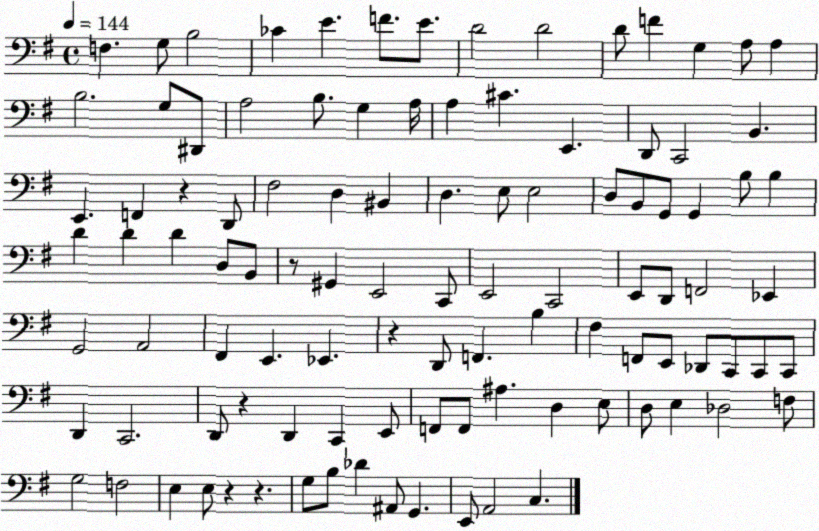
X:1
T:
M:C
L:1/8
Q:1/4=144
K:G clef=bass
=F,3 G, B,4 | _C2 E3 =F3/2 E3/2 | D4 D4 | D =F2 G,2 A, A,2 |
B,6 G, ^D,, | A,4 B,3/2 G,2 A,/2 | A,2 ^C3 E,,3 | D,, C,,4 B,,3 |
E,,3 =F,,2 z2 D,, | F,4 D,2 ^B,,2 | D,3 E, E,4 | D, B,, G,, G,,2 B, B,2 |
D2 D2 D2 D, B,, | z ^G,,2 E,,4 C,, | E,,4 C,,4 | E,, D,, =F,,4 _E,,2 |
G,,4 A,,4 | F,,2 E,,3 _E,,3 | z2 D,, =F,,3 B,2 | F,2 =F,, E,, _D,, C,, C,, C,, |
D,,2 C,,6 | D,, z2 D,,2 C,,2 E,, | =F,, =F,, ^A,3 D,2 E, | D, E,2 _D,4 =F, |
G,4 =F,4 | E,2 E, z2 z3 | G, B, _D2 ^A,, G,,3 | E,, A,,4 C,3 |]